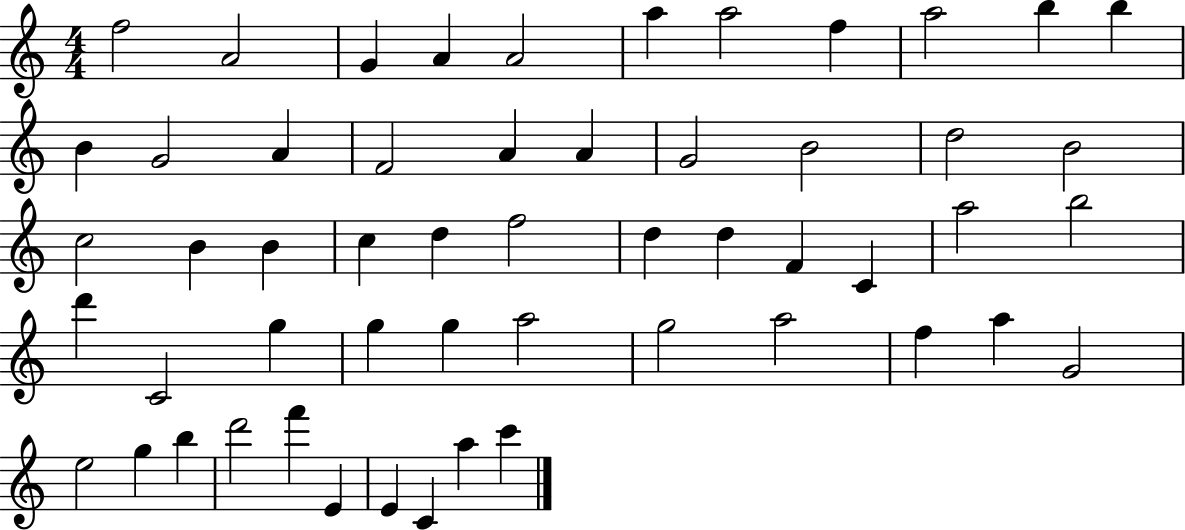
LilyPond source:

{
  \clef treble
  \numericTimeSignature
  \time 4/4
  \key c \major
  f''2 a'2 | g'4 a'4 a'2 | a''4 a''2 f''4 | a''2 b''4 b''4 | \break b'4 g'2 a'4 | f'2 a'4 a'4 | g'2 b'2 | d''2 b'2 | \break c''2 b'4 b'4 | c''4 d''4 f''2 | d''4 d''4 f'4 c'4 | a''2 b''2 | \break d'''4 c'2 g''4 | g''4 g''4 a''2 | g''2 a''2 | f''4 a''4 g'2 | \break e''2 g''4 b''4 | d'''2 f'''4 e'4 | e'4 c'4 a''4 c'''4 | \bar "|."
}